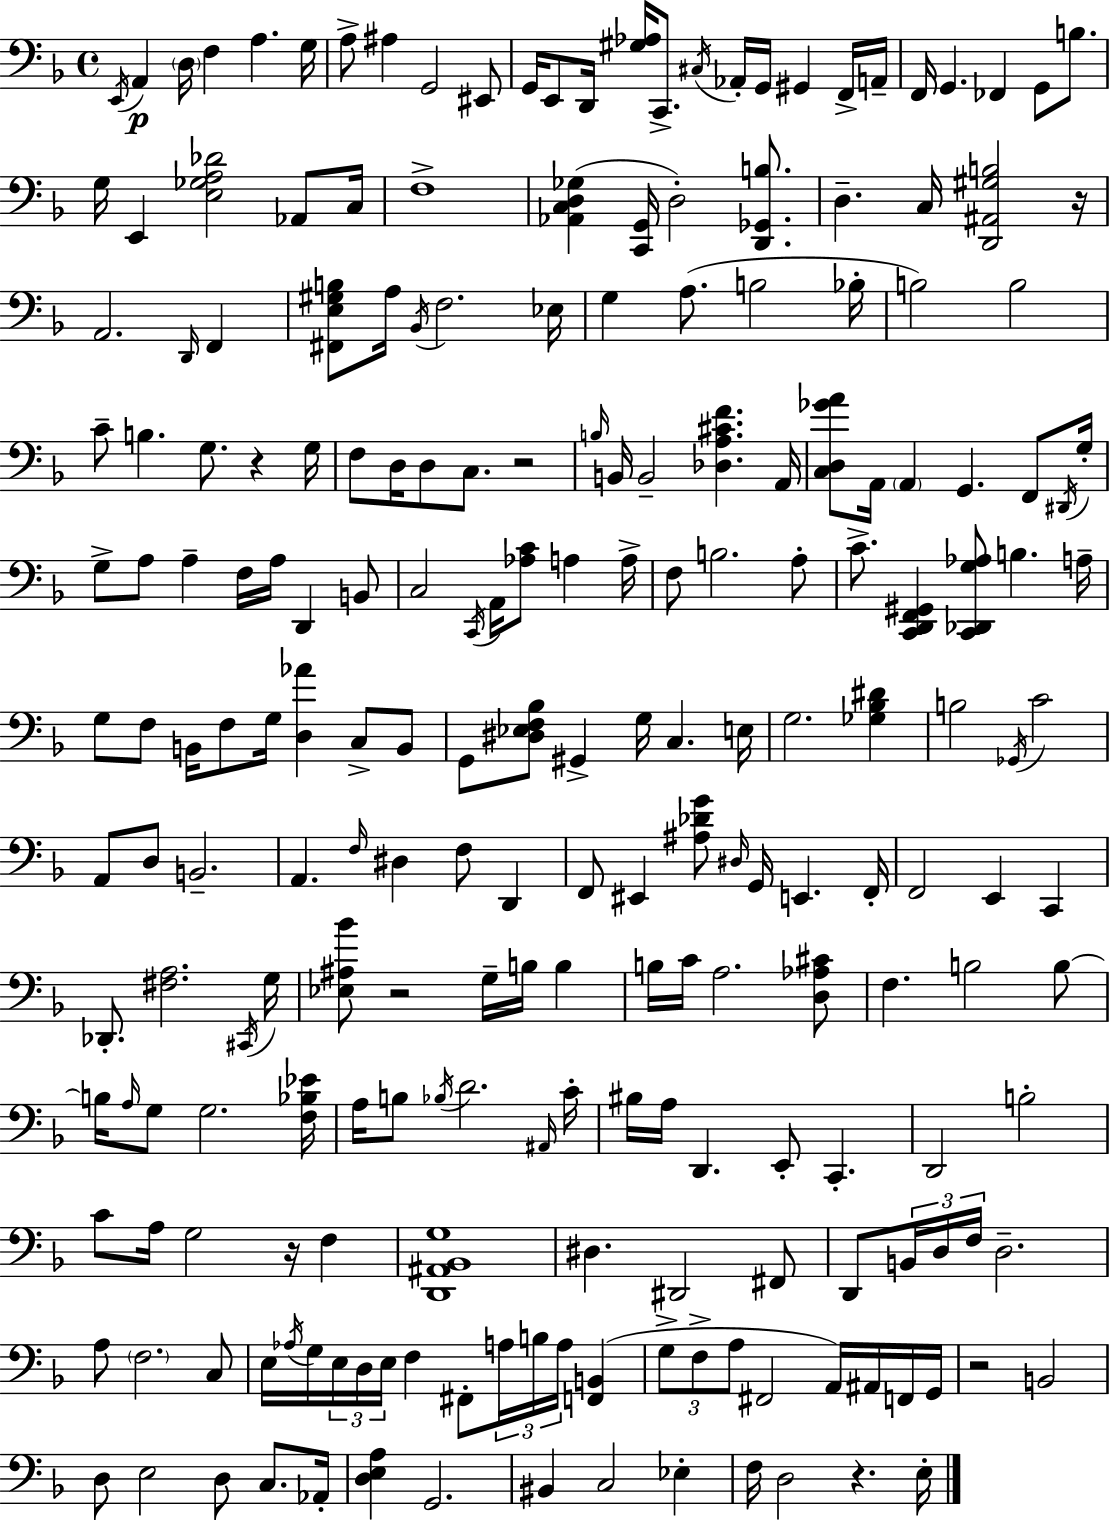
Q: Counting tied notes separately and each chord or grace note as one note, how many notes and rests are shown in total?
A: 221